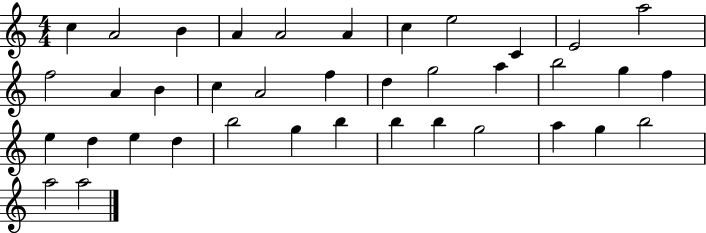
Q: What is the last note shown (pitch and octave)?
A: A5